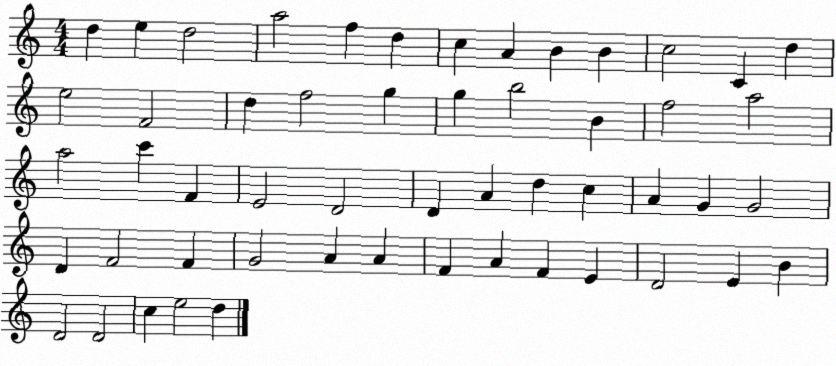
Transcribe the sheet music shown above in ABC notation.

X:1
T:
M:4/4
L:1/8
K:C
d2 e2 d4 | a4 f2 d2 | c2 A2 B2 B2 | c4 C2 d2 |
e4 F4 | d2 f4 g2 | g2 b4 B2 | f4 a4 |
a4 c'2 F2 | E4 D4 | D2 A2 d2 c2 | A2 G2 G4 |
D2 F4 F2 | G4 A2 A2 | F2 A2 F2 E2 | D4 E2 B2 |
D4 D4 | c2 e4 d2 |]